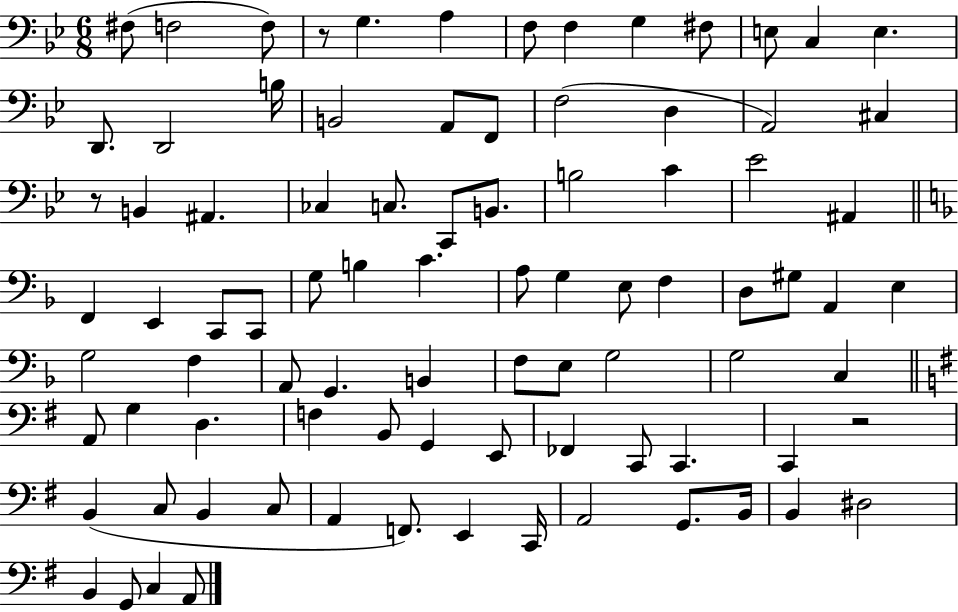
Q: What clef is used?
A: bass